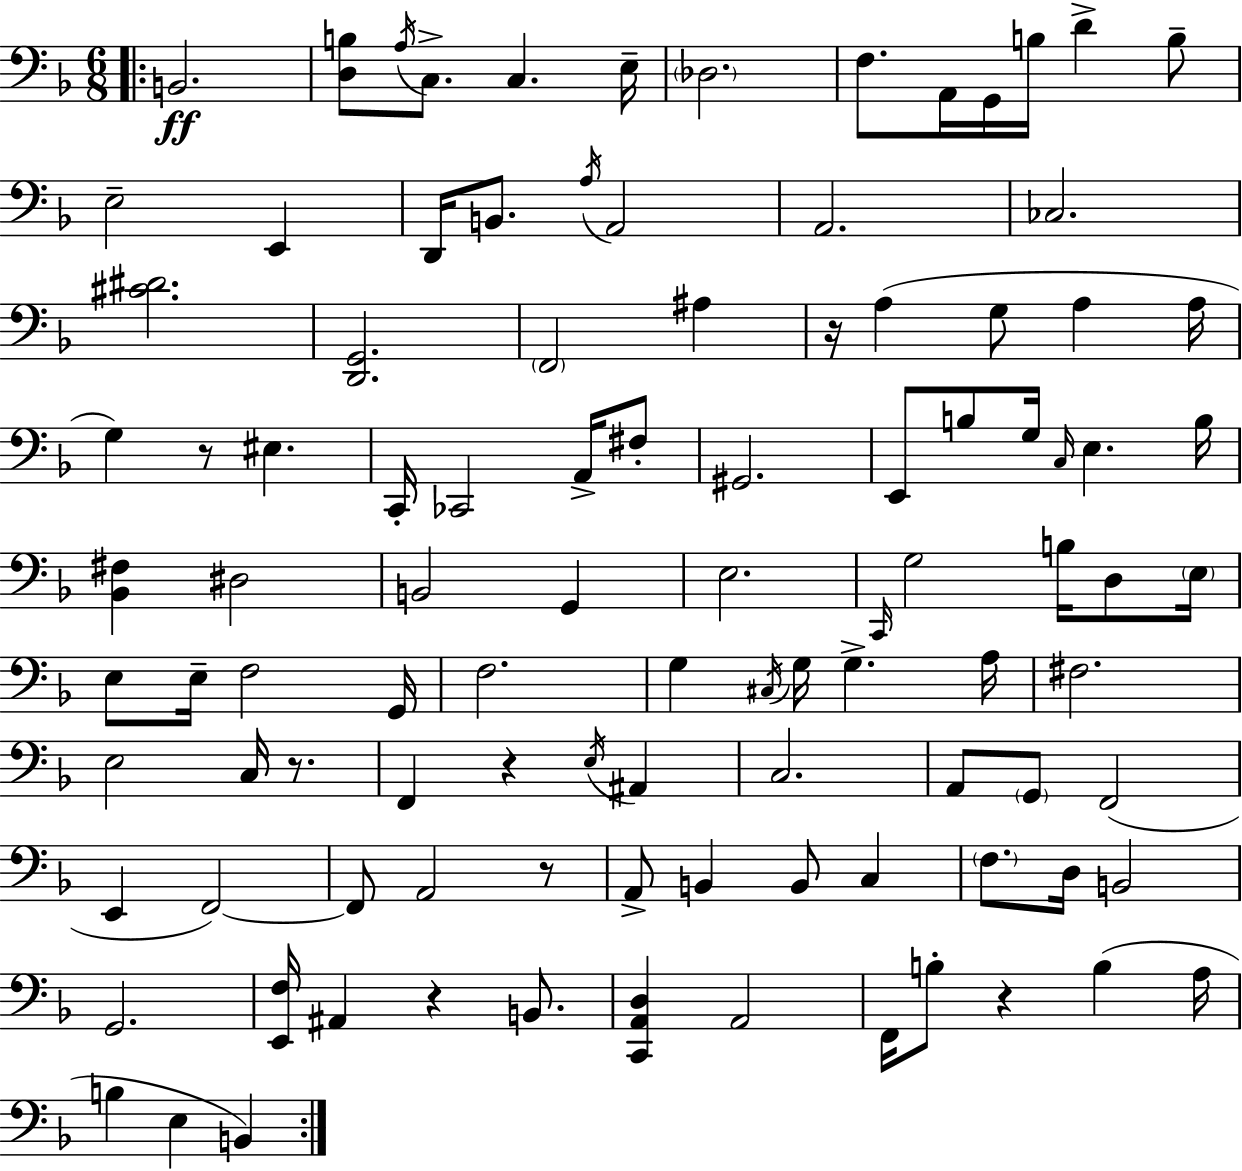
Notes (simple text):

B2/h. [D3,B3]/e {A3/s} C3/e. C3/q. E3/s Db3/h. F3/e. A2/s G2/s B3/s D4/q B3/e E3/h E2/q D2/s B2/e. {A3/s} A2/h A2/h. Cb3/h. [C#4,D#4]/h. [D2,G2]/h. F2/h A#3/q R/s A3/q G3/e A3/q A3/s G3/q R/e E#3/q. C2/s Cb2/h A2/s F#3/e G#2/h. E2/e B3/e G3/s {C3/s} E3/q. B3/s [Bb2,F#3]/q D#3/h B2/h G2/q E3/h. {C2/s} G3/h B3/s D3/e E3/s E3/e E3/s F3/h G2/s F3/h. G3/q {C#3/s} G3/s G3/q. A3/s F#3/h. E3/h C3/s R/e. F2/q R/q {E3/s} A#2/q C3/h. A2/e G2/e F2/h E2/q F2/h F2/e A2/h R/e A2/e B2/q B2/e C3/q F3/e. D3/s B2/h G2/h. [E2,F3]/s A#2/q R/q B2/e. [C2,A2,D3]/q A2/h F2/s B3/e R/q B3/q A3/s B3/q E3/q B2/q